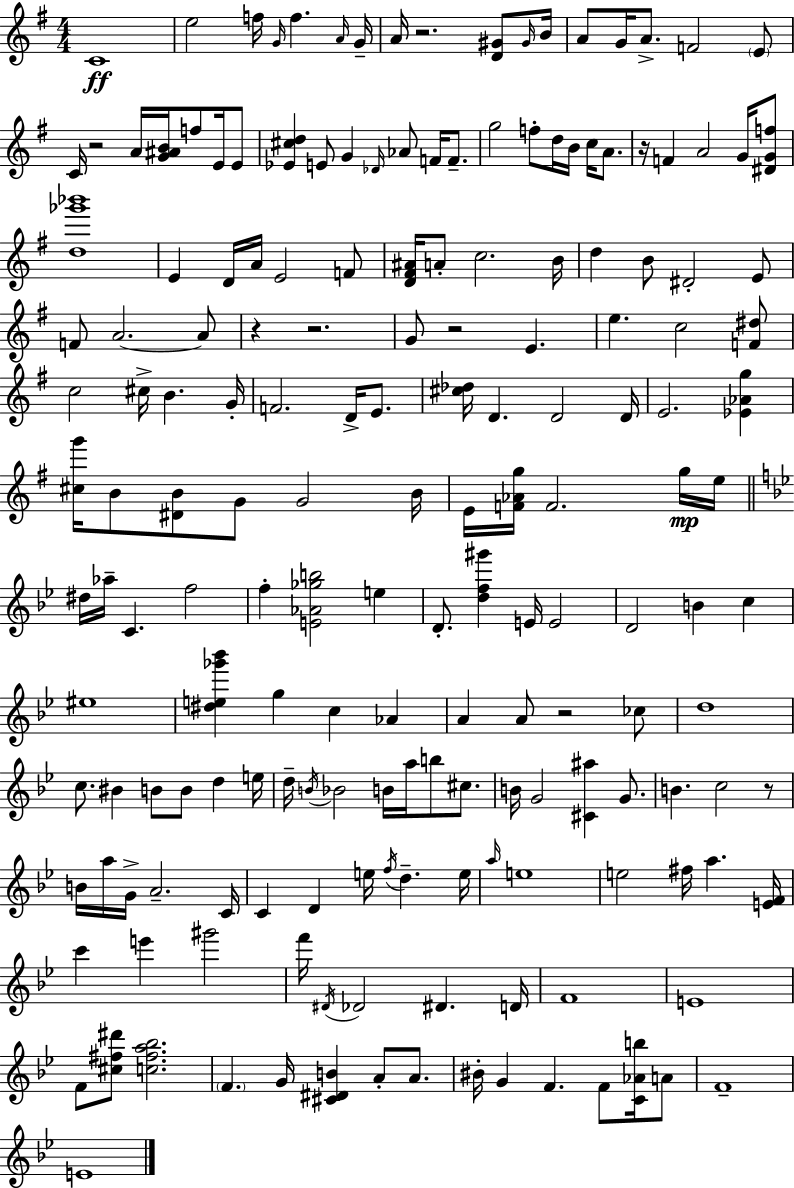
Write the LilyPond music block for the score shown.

{
  \clef treble
  \numericTimeSignature
  \time 4/4
  \key g \major
  c'1\ff | e''2 f''16 \grace { g'16 } f''4. \grace { a'16 } g'16-- | a'16 r2. <d' gis'>8 \grace { gis'16 } b'16 | a'8 g'16 a'8.-> f'2 \parenthesize e'8 | \break c'16 r2 a'16 <g' ais' b'>16 f''8 e'16 e'8 | <ees' cis'' d''>4 e'8 g'4 \grace { des'16 } aes'8 f'16 f'8.-- | g''2 f''8-. d''16 b'16 c''16 a'8. | r16 f'4 a'2 g'16 <dis' g' f''>8 | \break <d'' ges''' bes'''>1 | e'4 d'16 a'16 e'2 f'8 | <d' fis' ais'>16 a'8-. c''2. b'16 | d''4 b'8 dis'2-. e'8 | \break f'8 a'2.~ a'8 | r4 r2. | g'8 r2 e'4. | e''4. c''2 <f' dis''>8 | \break c''2 cis''16-> b'4. g'16-. | f'2. d'16-> e'8. | <cis'' des''>16 d'4. d'2 d'16 | e'2. <ees' aes' g''>4 | \break <cis'' g'''>16 b'8 <dis' b'>8 g'8 g'2 b'16 | e'16 <f' aes' g''>16 f'2. g''16\mp e''16 | \bar "||" \break \key g \minor dis''16 aes''16-- c'4. f''2 | f''4-. <e' aes' ges'' b''>2 e''4 | d'8.-. <d'' f'' gis'''>4 e'16 e'2 | d'2 b'4 c''4 | \break eis''1 | <dis'' e'' ges''' bes'''>4 g''4 c''4 aes'4 | a'4 a'8 r2 ces''8 | d''1 | \break c''8. bis'4 b'8 b'8 d''4 e''16 | d''16-- \acciaccatura { b'16 } bes'2 b'16 a''16 b''8 cis''8. | b'16 g'2 <cis' ais''>4 g'8. | b'4. c''2 r8 | \break b'16 a''16 g'16-> a'2.-- c'16 | c'4 d'4 e''16 \acciaccatura { f''16 } d''4.-- e''16 | \grace { a''16 } e''1 | e''2 fis''16 a''4. <e' f'>16 | \break c'''4 e'''4 gis'''2 | f'''16 \acciaccatura { dis'16 } des'2 dis'4. d'16 | f'1 | e'1 | \break f'8 <cis'' fis'' dis'''>8 <c'' fis'' a'' bes''>2. | \parenthesize f'4. g'16 <cis' dis' b'>4 a'8-. a'8. | bis'16-. g'4 f'4. f'8 <c' aes' b''>16 a'8 | f'1-- | \break e'1 | \bar "|."
}